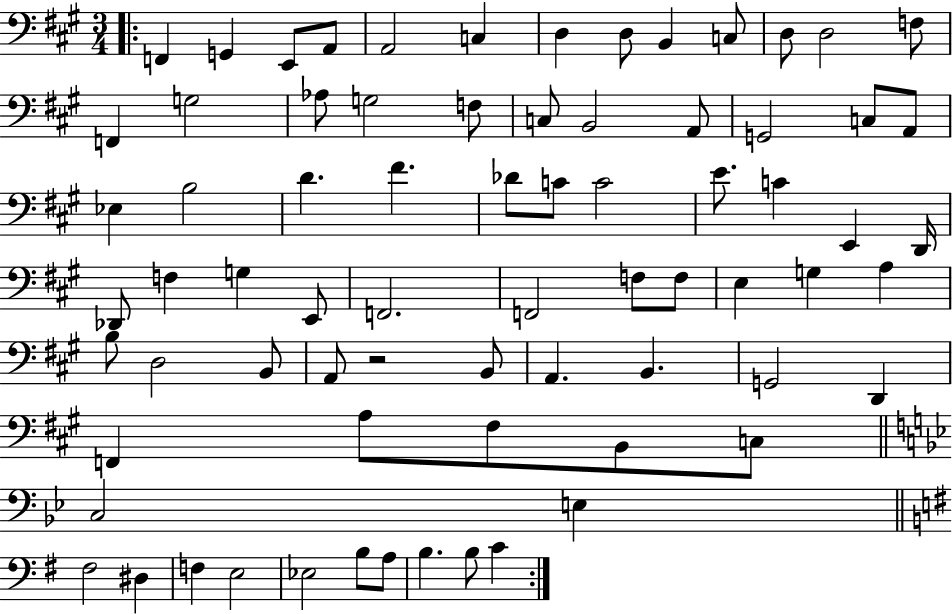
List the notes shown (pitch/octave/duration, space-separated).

F2/q G2/q E2/e A2/e A2/h C3/q D3/q D3/e B2/q C3/e D3/e D3/h F3/e F2/q G3/h Ab3/e G3/h F3/e C3/e B2/h A2/e G2/h C3/e A2/e Eb3/q B3/h D4/q. F#4/q. Db4/e C4/e C4/h E4/e. C4/q E2/q D2/s Db2/e F3/q G3/q E2/e F2/h. F2/h F3/e F3/e E3/q G3/q A3/q B3/e D3/h B2/e A2/e R/h B2/e A2/q. B2/q. G2/h D2/q F2/q A3/e F#3/e B2/e C3/e C3/h E3/q F#3/h D#3/q F3/q E3/h Eb3/h B3/e A3/e B3/q. B3/e C4/q